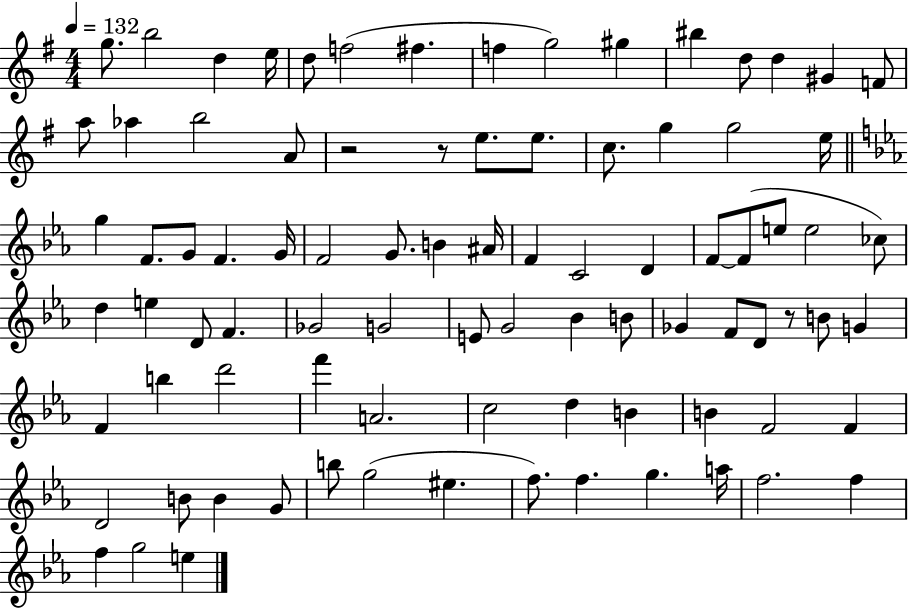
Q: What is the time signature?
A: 4/4